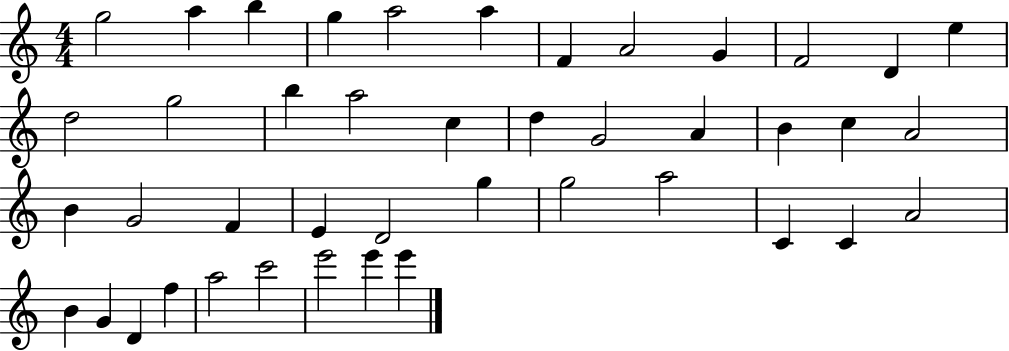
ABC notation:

X:1
T:
M:4/4
L:1/8
K:C
g4 a2 b2 | g2 a4 a2 | F2 A4 G2 | F4 D2 e2 |
d4 g4 | b2 a4 c2 | d2 G4 A2 | B2 c2 A4 |
B2 G4 F2 | E2 D4 g2 | g4 a4 | C2 C2 A4 |
B2 G2 D2 f2 | a4 c'4 | e'4 e'2 e'2 |]